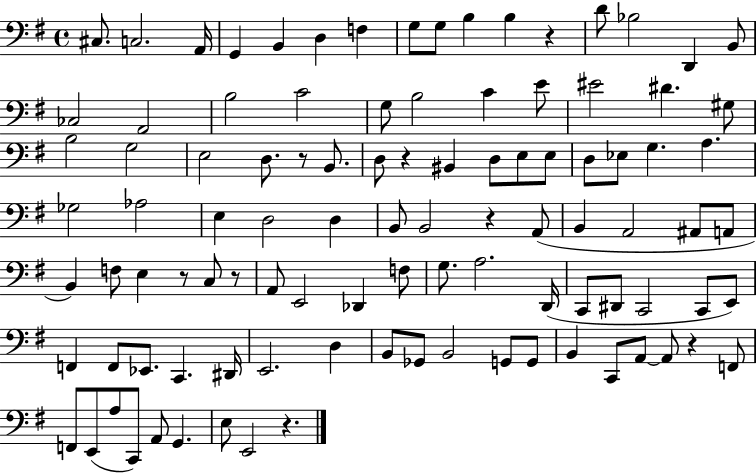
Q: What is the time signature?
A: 4/4